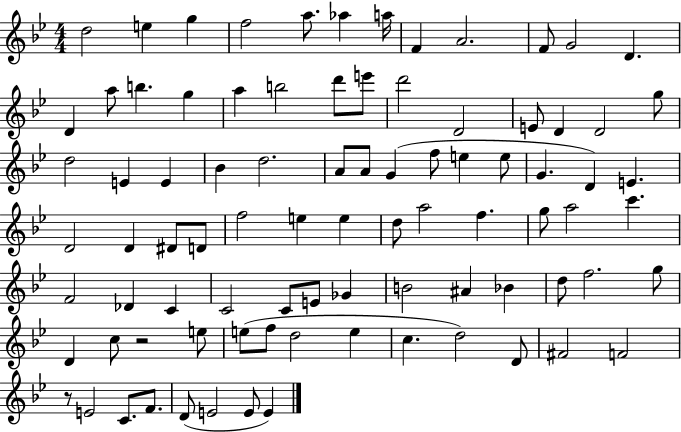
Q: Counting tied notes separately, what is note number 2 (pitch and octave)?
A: E5